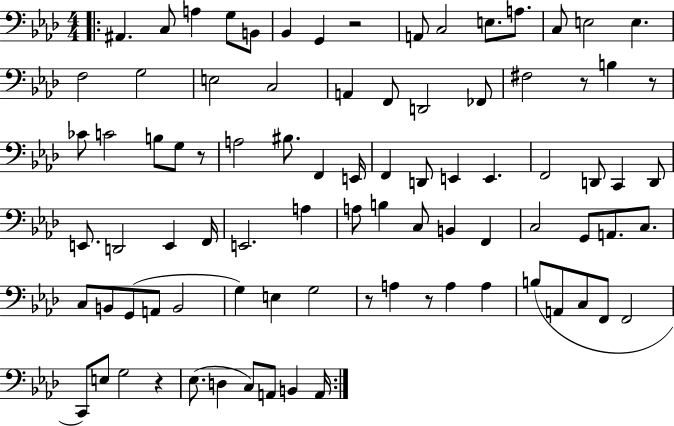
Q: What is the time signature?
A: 4/4